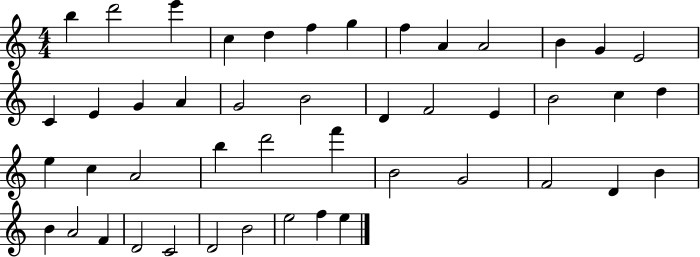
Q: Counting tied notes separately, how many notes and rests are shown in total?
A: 46